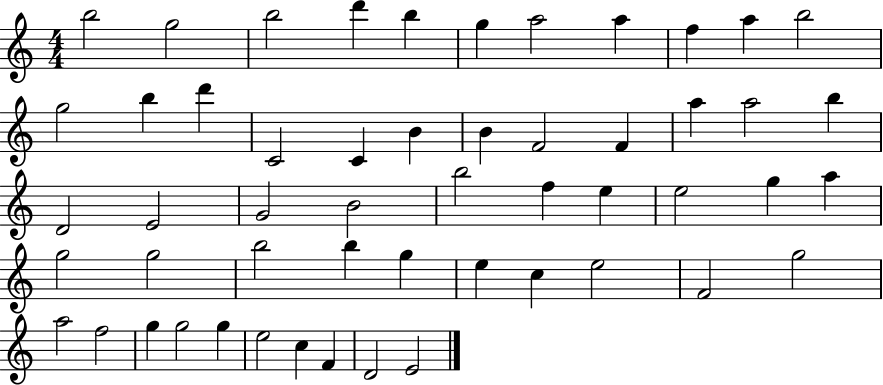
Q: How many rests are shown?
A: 0